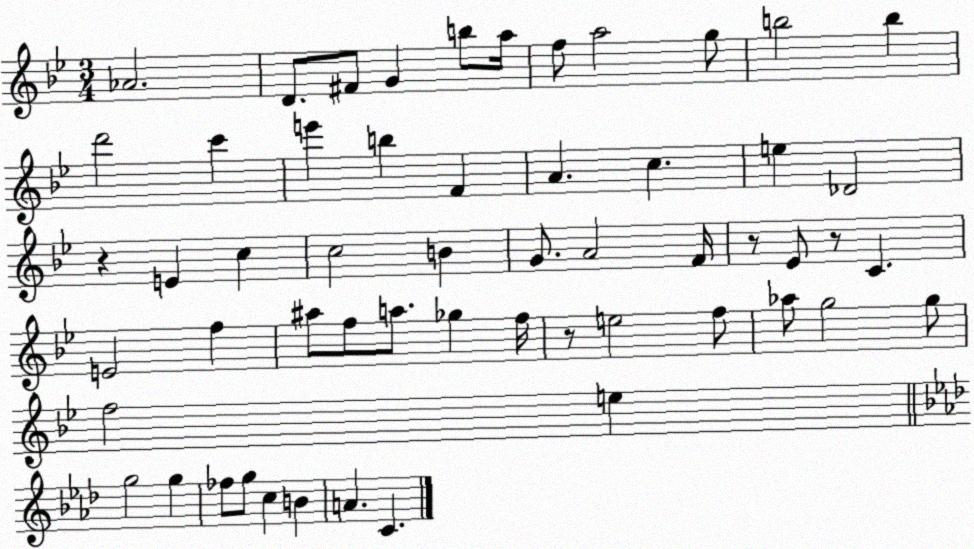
X:1
T:
M:3/4
L:1/8
K:Bb
_A6 | D3/2 ^F G2 =b a/2 | f a4 g | =b4 =b2 |
d'4 c'2 | =e'2 =b2 F2 | A3 c3 | =e2 _D4 |
z2 =E2 c2 | c4 =B2 | G3/2 A4 F/2 | z E z C3 |
=E4 f2 | ^a f =a3/2 _g2 f/2 | z =e4 f | _a g4 g |
f4 =e2 ||
K:Ab
g4 g2 | _f g c2 =B2 | =A3 C3 |]